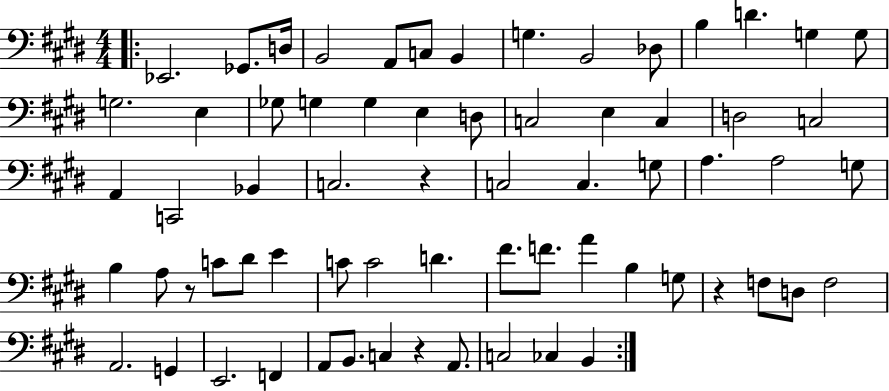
{
  \clef bass
  \numericTimeSignature
  \time 4/4
  \key e \major
  \repeat volta 2 { \bar ".|:" ees,2. ges,8. d16 | b,2 a,8 c8 b,4 | g4. b,2 des8 | b4 d'4. g4 g8 | \break g2. e4 | ges8 g4 g4 e4 d8 | c2 e4 c4 | d2 c2 | \break a,4 c,2 bes,4 | c2. r4 | c2 c4. g8 | a4. a2 g8 | \break b4 a8 r8 c'8 dis'8 e'4 | c'8 c'2 d'4. | fis'8. f'8. a'4 b4 g8 | r4 f8 d8 f2 | \break a,2. g,4 | e,2. f,4 | a,8 b,8. c4 r4 a,8. | c2 ces4 b,4 | \break }
}